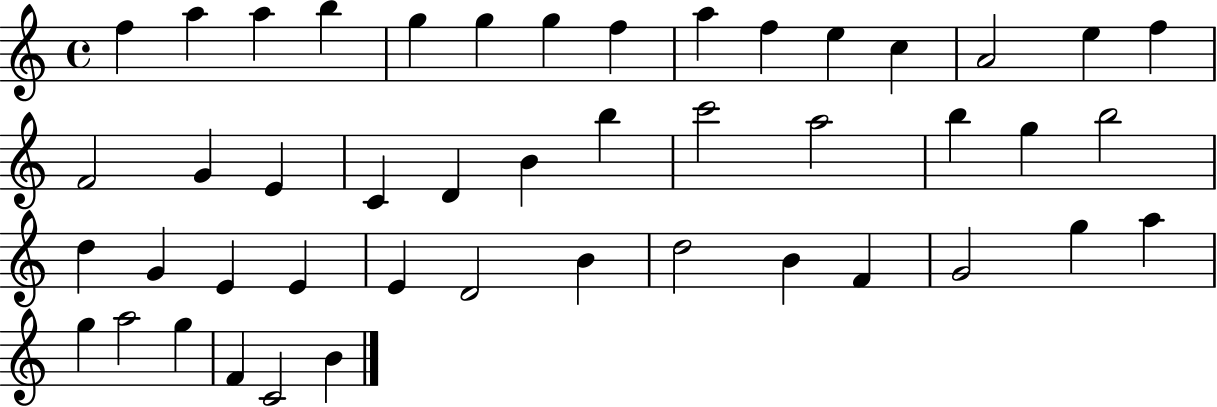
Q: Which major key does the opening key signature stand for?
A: C major